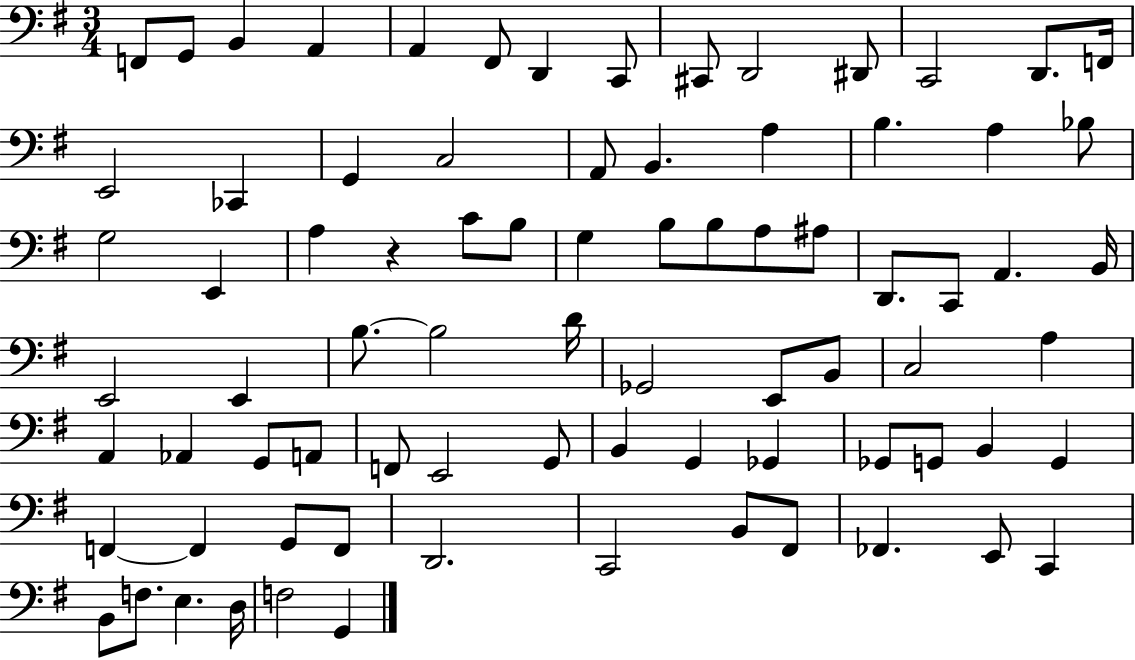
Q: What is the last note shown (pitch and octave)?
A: G2